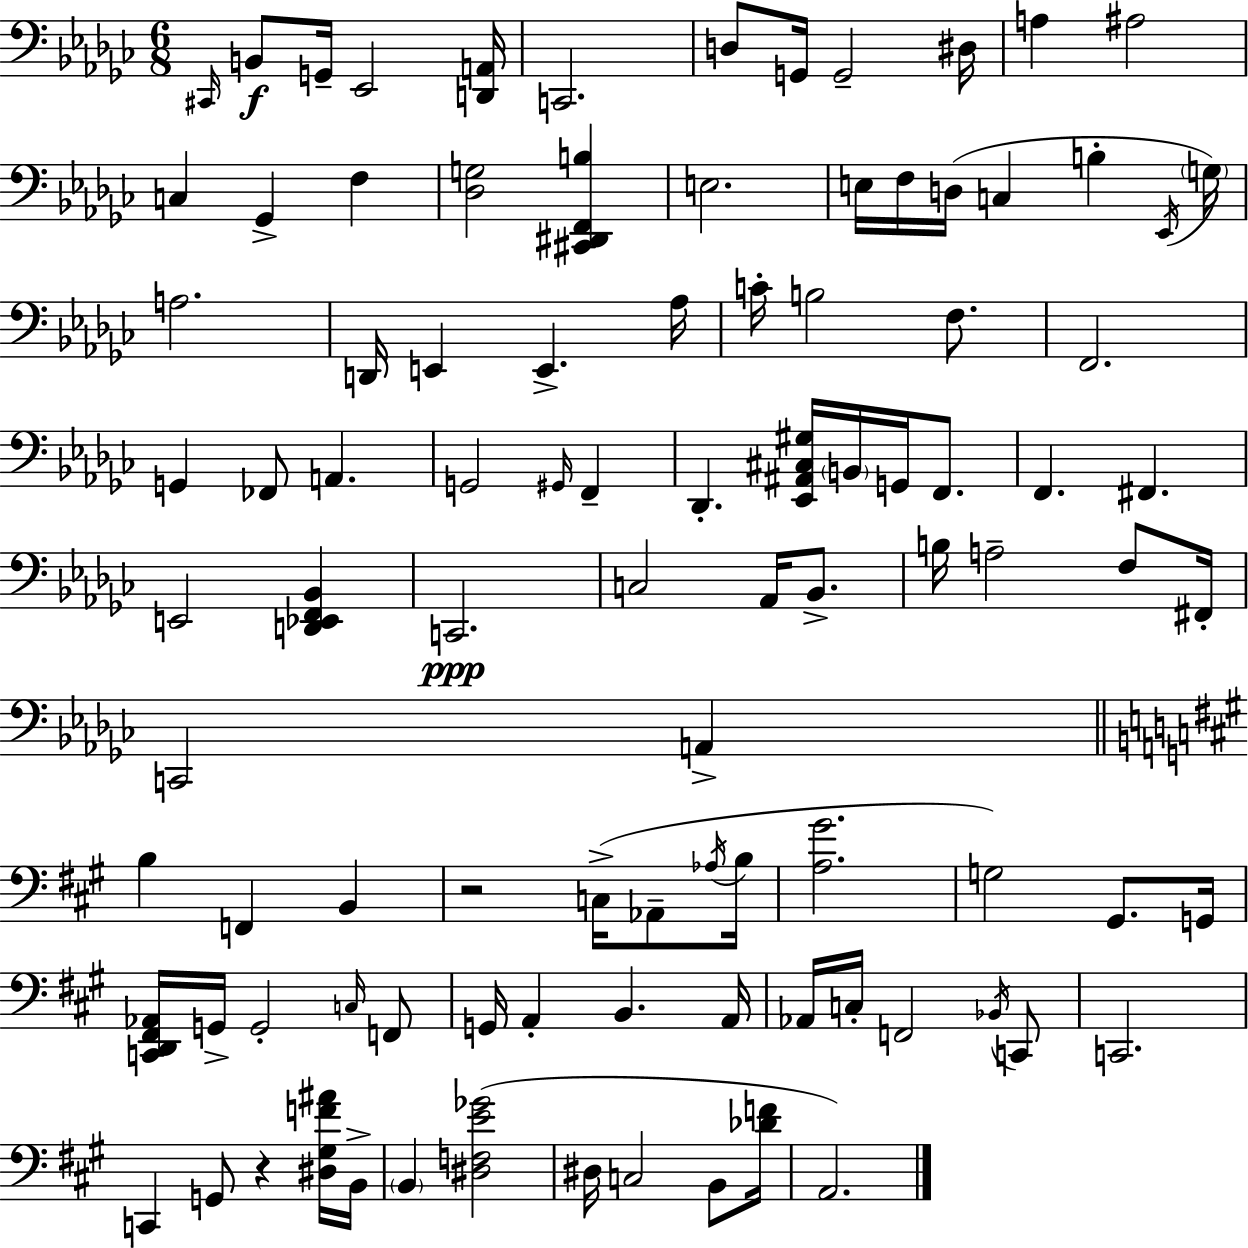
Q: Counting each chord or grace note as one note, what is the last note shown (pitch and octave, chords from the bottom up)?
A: A2